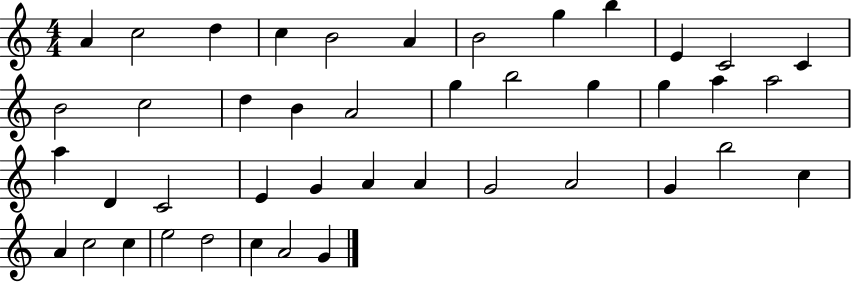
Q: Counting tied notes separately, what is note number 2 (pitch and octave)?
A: C5